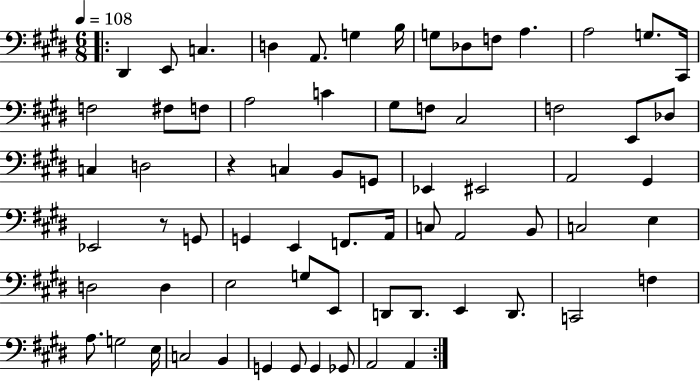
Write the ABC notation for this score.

X:1
T:
M:6/8
L:1/8
Q:1/4=108
K:E clef=bass
|: D,,2 E,, =C,3 | =D,2 A,,3/2 =G,2 B,/2 | =G, _D, =F, A,3 | A,4 =G,3/2 C,,/2 |
=F,4 ^F, =F, | A,4 =C2 | G, =F, C,4 | =F,4 E,, _D, |
=C,2 =D,4 | z2 =C,2 B,, =G,, | _E,,2 ^E,,4 | A,,4 G,,2 |
_E,,4 z =G,, | =G,,2 E,,2 =F,,3/2 A,,/2 | =C, A,,4 B,, | =C,4 E,2 |
=D,4 =D,2 | E,4 =G, E,, | =D,, =D,,3/2 E,,2 =D,,3/2 | =C,,4 =F,2 |
A,3/2 =G,4 E,/2 | =C,4 B,,2 | =G,,2 =G,, =G,,2 _G,, | A,,4 A,,2 :|